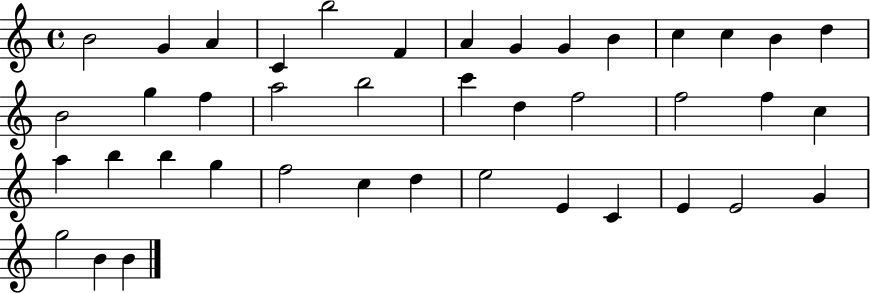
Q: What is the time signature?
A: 4/4